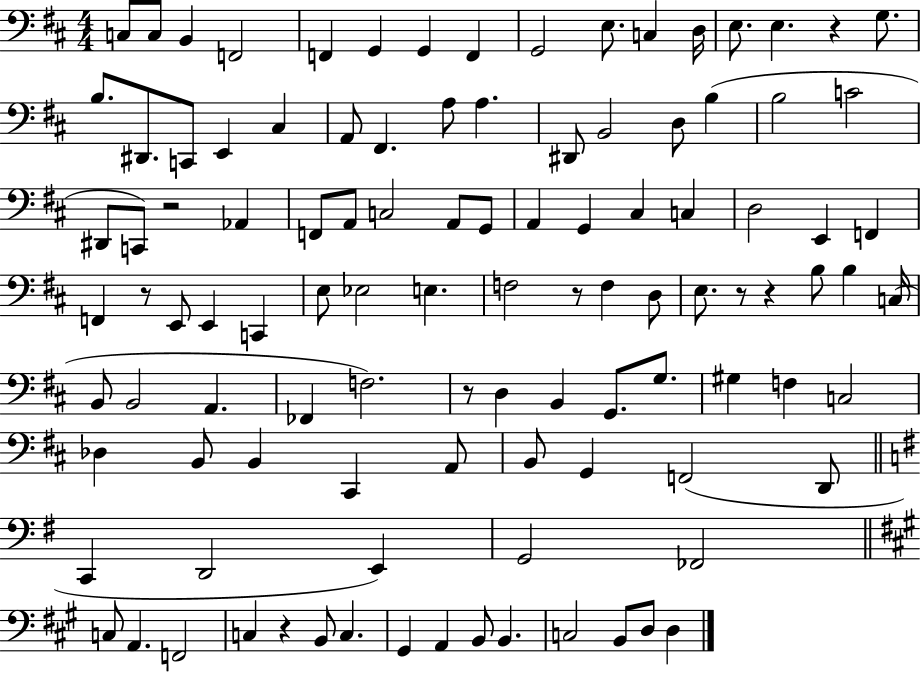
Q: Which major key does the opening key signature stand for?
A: D major